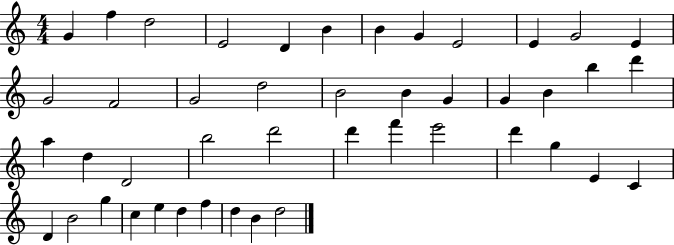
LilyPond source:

{
  \clef treble
  \numericTimeSignature
  \time 4/4
  \key c \major
  g'4 f''4 d''2 | e'2 d'4 b'4 | b'4 g'4 e'2 | e'4 g'2 e'4 | \break g'2 f'2 | g'2 d''2 | b'2 b'4 g'4 | g'4 b'4 b''4 d'''4 | \break a''4 d''4 d'2 | b''2 d'''2 | d'''4 f'''4 e'''2 | d'''4 g''4 e'4 c'4 | \break d'4 b'2 g''4 | c''4 e''4 d''4 f''4 | d''4 b'4 d''2 | \bar "|."
}